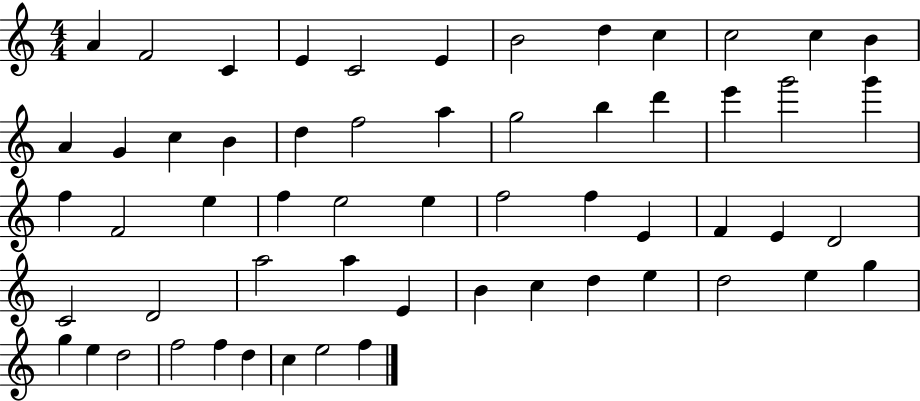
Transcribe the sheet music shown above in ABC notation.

X:1
T:
M:4/4
L:1/8
K:C
A2 F4 C2 | E2 C4 E2 | B4 d2 c2 | c4 c2 B2 |
A2 G2 c2 B2 | d2 f4 a2 | g4 b2 d'2 | e'2 g'4 g'2 |
f2 F4 e2 | f2 e4 e2 | f4 f2 E2 | F2 E2 D4 |
C4 D4 | a4 a2 E2 | B2 c2 d2 e2 | d4 e2 g2 |
g2 e2 d4 | f4 f2 d2 | c2 e4 f2 |]